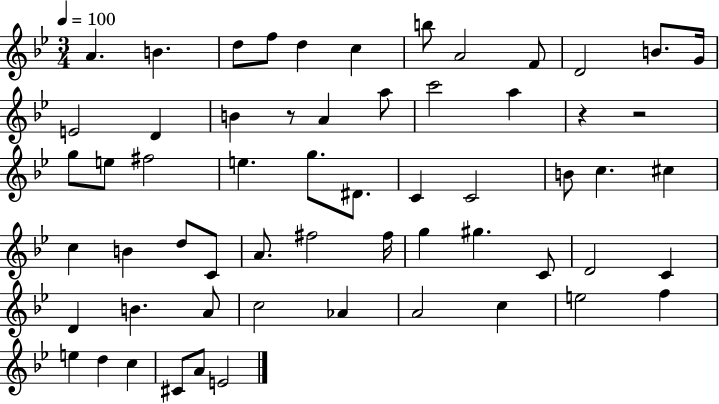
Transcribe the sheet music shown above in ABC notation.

X:1
T:
M:3/4
L:1/8
Q:1/4=100
K:Bb
A3 =B3 | d f d2 c2 | =b A4 F | D4 =B3/2 G/2 |
=E4 D2 | =B2 z A2 a | c'4 a2 | z2 z4 |
g =e ^f4 | =e3 g3/2 ^D3/2 | C2 C4 | =B c3 ^c2 |
c2 =B2 d C | A3/2 ^f4 ^f/2 | g2 ^g3 C | D4 C2 |
D2 =B3 A | c4 _A2 | A4 c2 | =e4 f2 |
=e2 d2 c2 | ^C A =E4 |]